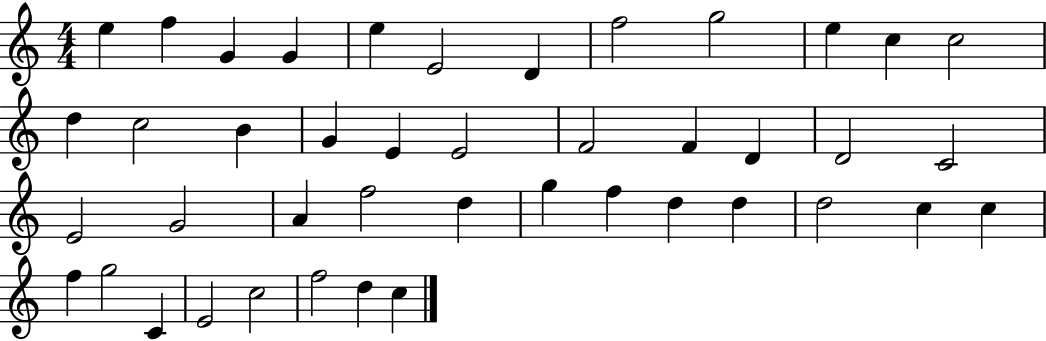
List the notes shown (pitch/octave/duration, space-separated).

E5/q F5/q G4/q G4/q E5/q E4/h D4/q F5/h G5/h E5/q C5/q C5/h D5/q C5/h B4/q G4/q E4/q E4/h F4/h F4/q D4/q D4/h C4/h E4/h G4/h A4/q F5/h D5/q G5/q F5/q D5/q D5/q D5/h C5/q C5/q F5/q G5/h C4/q E4/h C5/h F5/h D5/q C5/q